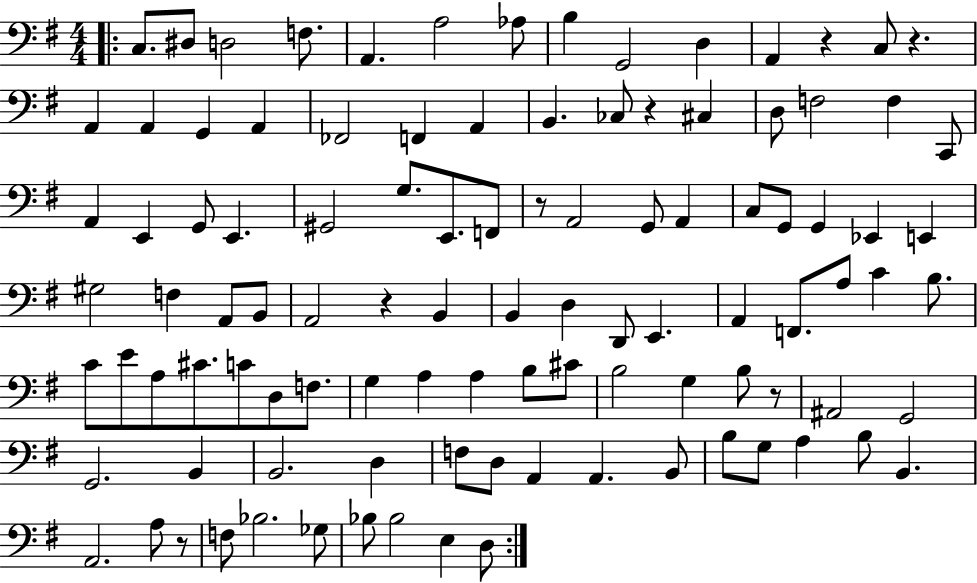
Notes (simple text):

C3/e. D#3/e D3/h F3/e. A2/q. A3/h Ab3/e B3/q G2/h D3/q A2/q R/q C3/e R/q. A2/q A2/q G2/q A2/q Fb2/h F2/q A2/q B2/q. Cb3/e R/q C#3/q D3/e F3/h F3/q C2/e A2/q E2/q G2/e E2/q. G#2/h G3/e. E2/e. F2/e R/e A2/h G2/e A2/q C3/e G2/e G2/q Eb2/q E2/q G#3/h F3/q A2/e B2/e A2/h R/q B2/q B2/q D3/q D2/e E2/q. A2/q F2/e. A3/e C4/q B3/e. C4/e E4/e A3/e C#4/e. C4/e D3/e F3/e. G3/q A3/q A3/q B3/e C#4/e B3/h G3/q B3/e R/e A#2/h G2/h G2/h. B2/q B2/h. D3/q F3/e D3/e A2/q A2/q. B2/e B3/e G3/e A3/q B3/e B2/q. A2/h. A3/e R/e F3/e Bb3/h. Gb3/e Bb3/e Bb3/h E3/q D3/e